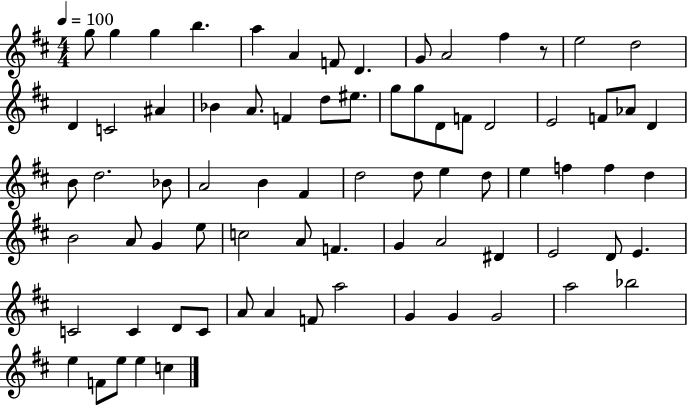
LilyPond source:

{
  \clef treble
  \numericTimeSignature
  \time 4/4
  \key d \major
  \tempo 4 = 100
  g''8 g''4 g''4 b''4. | a''4 a'4 f'8 d'4. | g'8 a'2 fis''4 r8 | e''2 d''2 | \break d'4 c'2 ais'4 | bes'4 a'8. f'4 d''8 eis''8. | g''8 g''8 d'8 f'8 d'2 | e'2 f'8 aes'8 d'4 | \break b'8 d''2. bes'8 | a'2 b'4 fis'4 | d''2 d''8 e''4 d''8 | e''4 f''4 f''4 d''4 | \break b'2 a'8 g'4 e''8 | c''2 a'8 f'4. | g'4 a'2 dis'4 | e'2 d'8 e'4. | \break c'2 c'4 d'8 c'8 | a'8 a'4 f'8 a''2 | g'4 g'4 g'2 | a''2 bes''2 | \break e''4 f'8 e''8 e''4 c''4 | \bar "|."
}